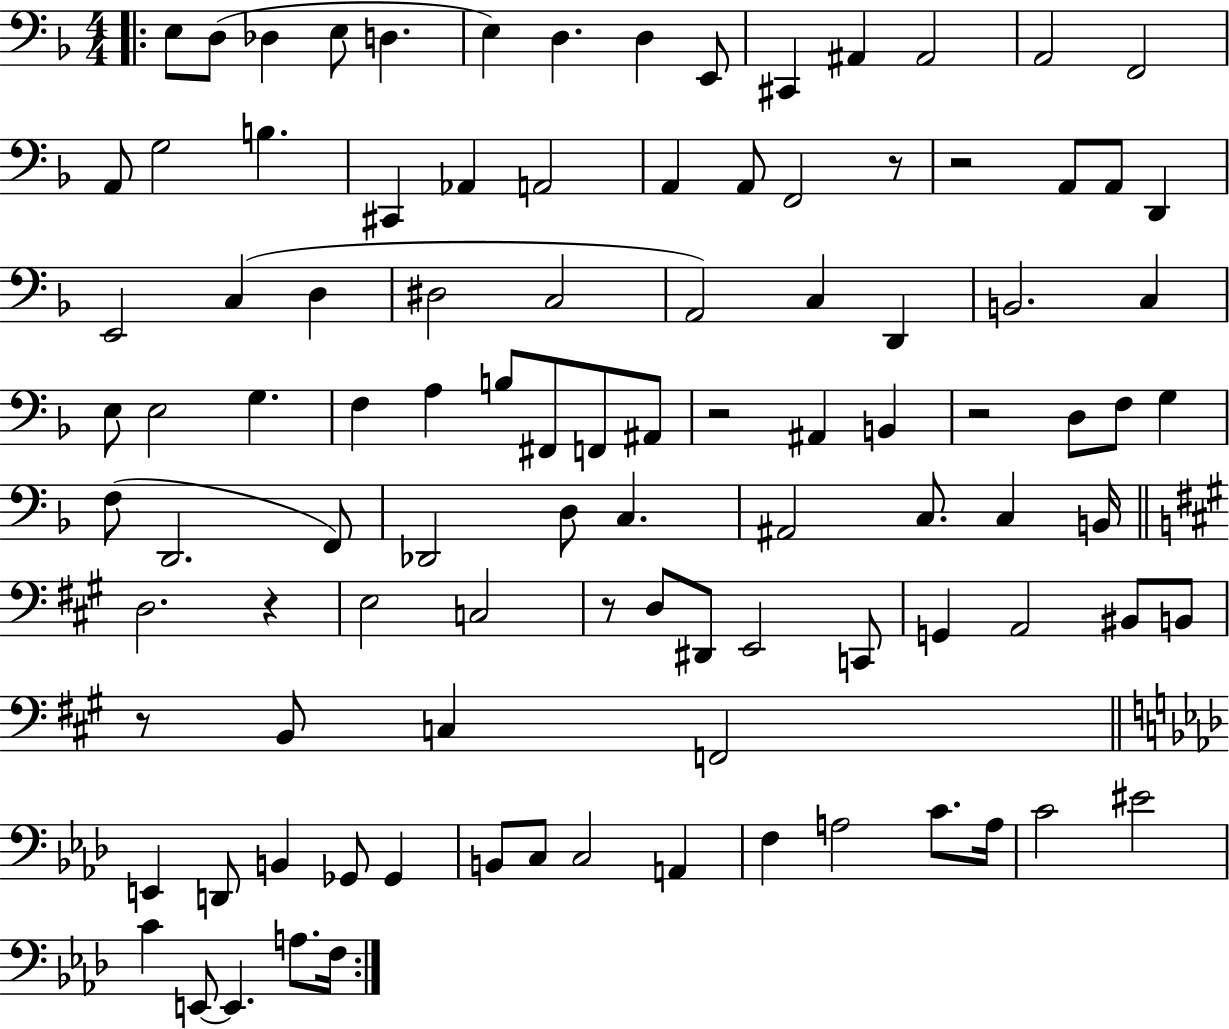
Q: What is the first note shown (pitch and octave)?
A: E3